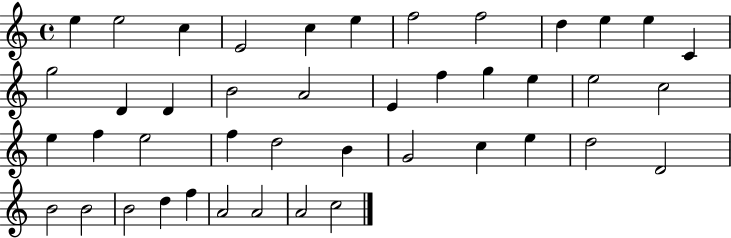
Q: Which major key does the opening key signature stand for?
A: C major